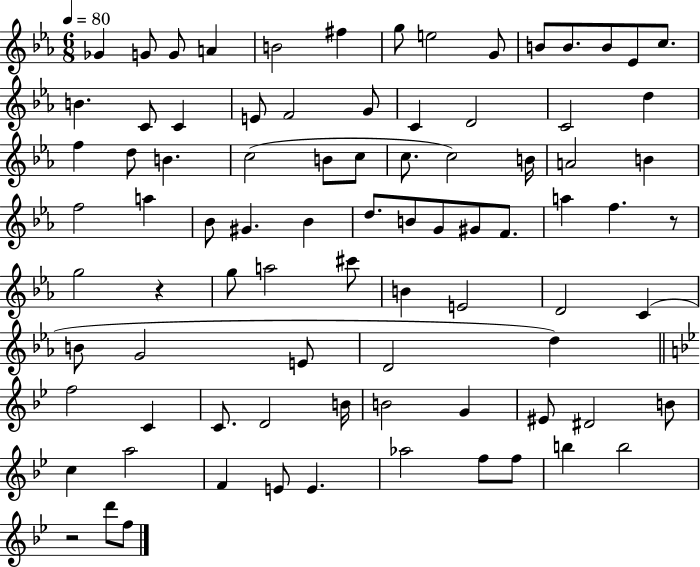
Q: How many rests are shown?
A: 3